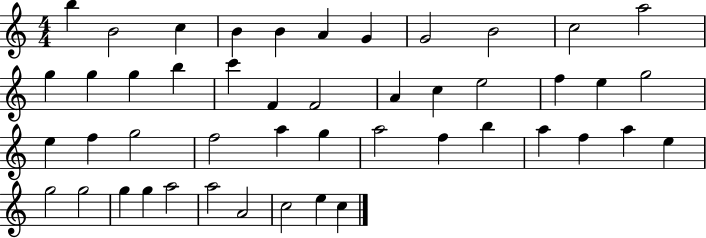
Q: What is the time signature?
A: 4/4